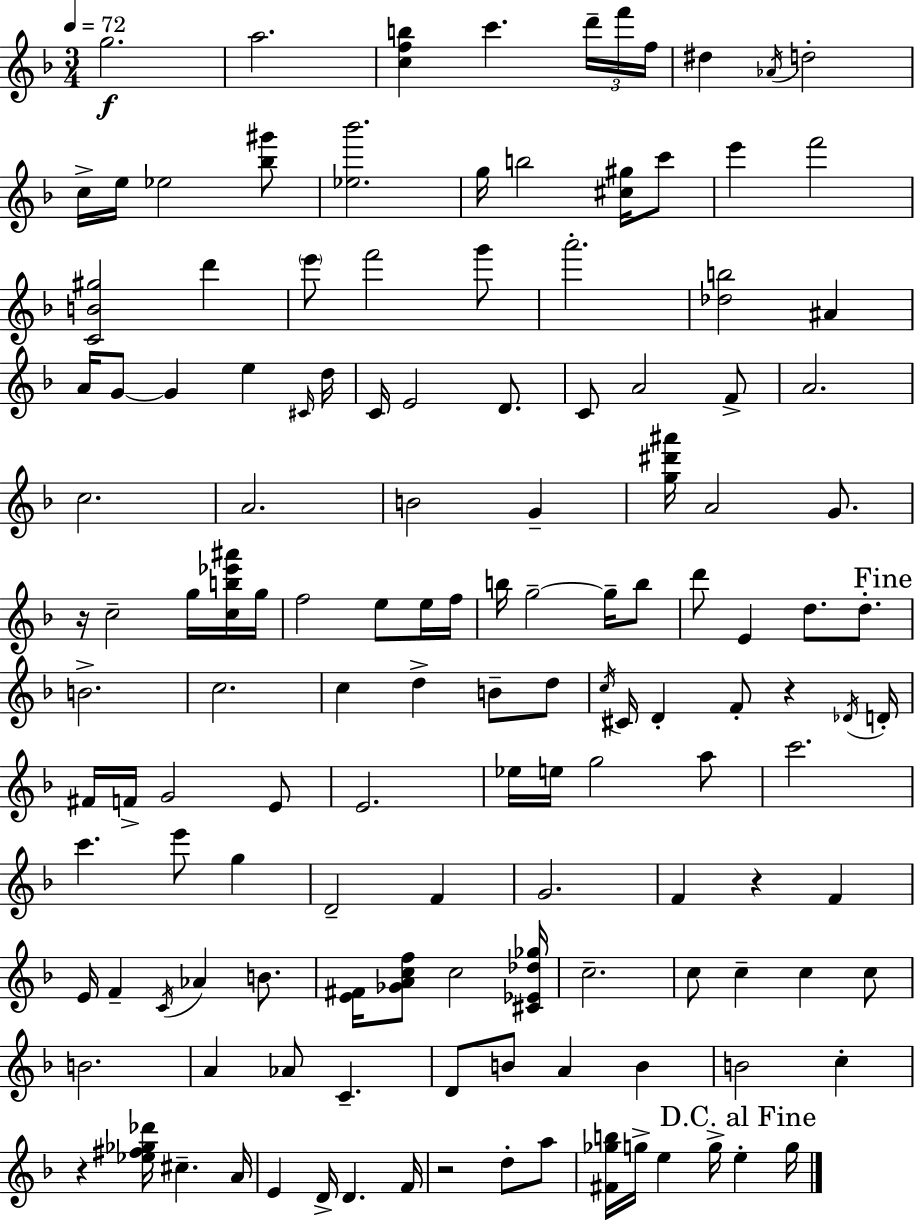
G5/h. A5/h. [C5,F5,B5]/q C6/q. 3(D6/s F6/s F5/s) D#5/q {Ab4/s} D5/h C5/s E5/s Eb5/h [Bb5,G#6]/e [Eb5,Bb6]/h. G5/s B5/h [C#5,G#5]/s C6/e E6/q F6/h [C4,B4,G#5]/h D6/q E6/e F6/h G6/e A6/h. [Db5,B5]/h A#4/q A4/s G4/e G4/q E5/q {C#4/s} D5/s C4/s E4/h D4/e. C4/e A4/h F4/e A4/h. C5/h. A4/h. B4/h G4/q [G5,D#6,A#6]/s A4/h G4/e. R/s C5/h G5/s [C5,B5,Eb6,A#6]/s G5/s F5/h E5/e E5/s F5/s B5/s G5/h G5/s B5/e D6/e E4/q D5/e. D5/e. B4/h. C5/h. C5/q D5/q B4/e D5/e {C5/s} C#4/s D4/q F4/e R/q {Db4/s} D4/s F#4/s F4/s G4/h E4/e E4/h. Eb5/s E5/s G5/h A5/e C6/h. C6/q. E6/e G5/q D4/h F4/q G4/h. F4/q R/q F4/q E4/s F4/q {C4/s} Ab4/q B4/e. [E4,F#4]/s [Gb4,A4,C5,F5]/e C5/h [C#4,Eb4,Db5,Gb5]/s C5/h. C5/e C5/q C5/q C5/e B4/h. A4/q Ab4/e C4/q. D4/e B4/e A4/q B4/q B4/h C5/q R/q [Eb5,F#5,Gb5,Db6]/s C#5/q. A4/s E4/q D4/s D4/q. F4/s R/h D5/e A5/e [F#4,Gb5,B5]/s G5/s E5/q G5/s E5/q G5/s